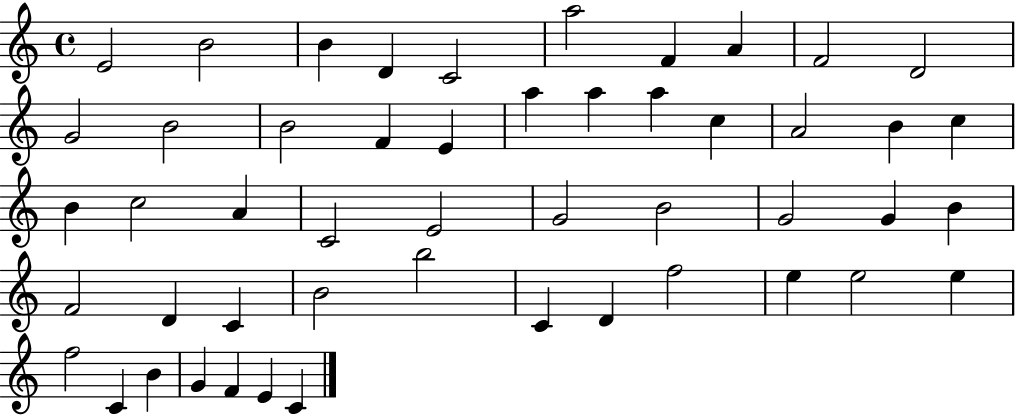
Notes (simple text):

E4/h B4/h B4/q D4/q C4/h A5/h F4/q A4/q F4/h D4/h G4/h B4/h B4/h F4/q E4/q A5/q A5/q A5/q C5/q A4/h B4/q C5/q B4/q C5/h A4/q C4/h E4/h G4/h B4/h G4/h G4/q B4/q F4/h D4/q C4/q B4/h B5/h C4/q D4/q F5/h E5/q E5/h E5/q F5/h C4/q B4/q G4/q F4/q E4/q C4/q